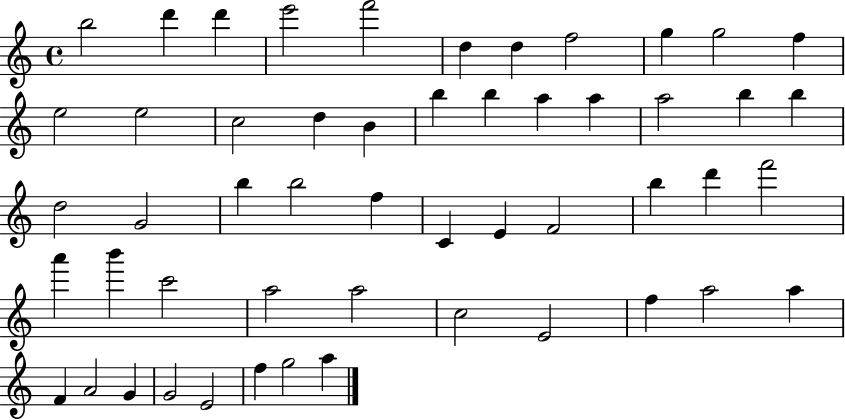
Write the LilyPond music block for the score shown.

{
  \clef treble
  \time 4/4
  \defaultTimeSignature
  \key c \major
  b''2 d'''4 d'''4 | e'''2 f'''2 | d''4 d''4 f''2 | g''4 g''2 f''4 | \break e''2 e''2 | c''2 d''4 b'4 | b''4 b''4 a''4 a''4 | a''2 b''4 b''4 | \break d''2 g'2 | b''4 b''2 f''4 | c'4 e'4 f'2 | b''4 d'''4 f'''2 | \break a'''4 b'''4 c'''2 | a''2 a''2 | c''2 e'2 | f''4 a''2 a''4 | \break f'4 a'2 g'4 | g'2 e'2 | f''4 g''2 a''4 | \bar "|."
}